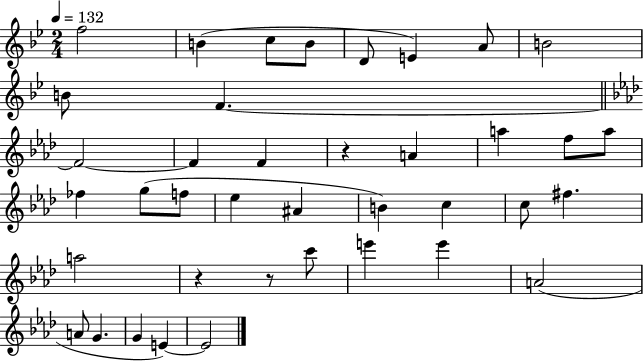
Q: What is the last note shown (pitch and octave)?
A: E4